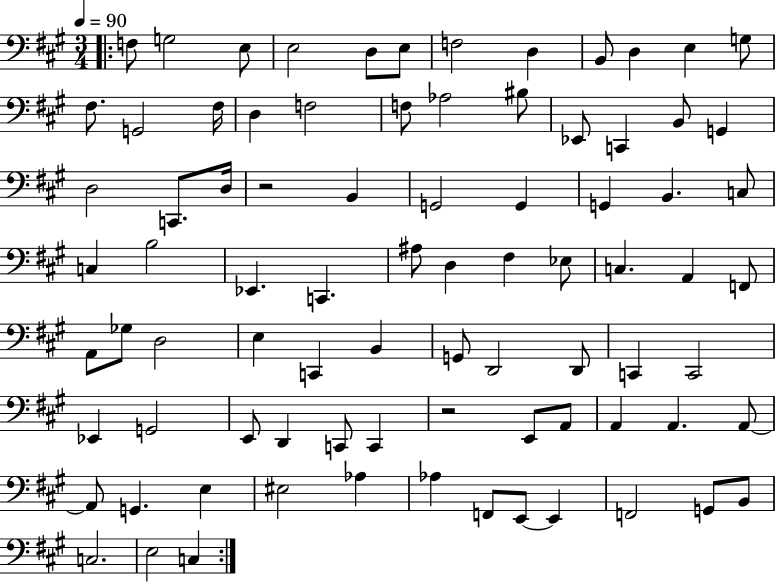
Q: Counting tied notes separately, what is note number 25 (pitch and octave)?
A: D3